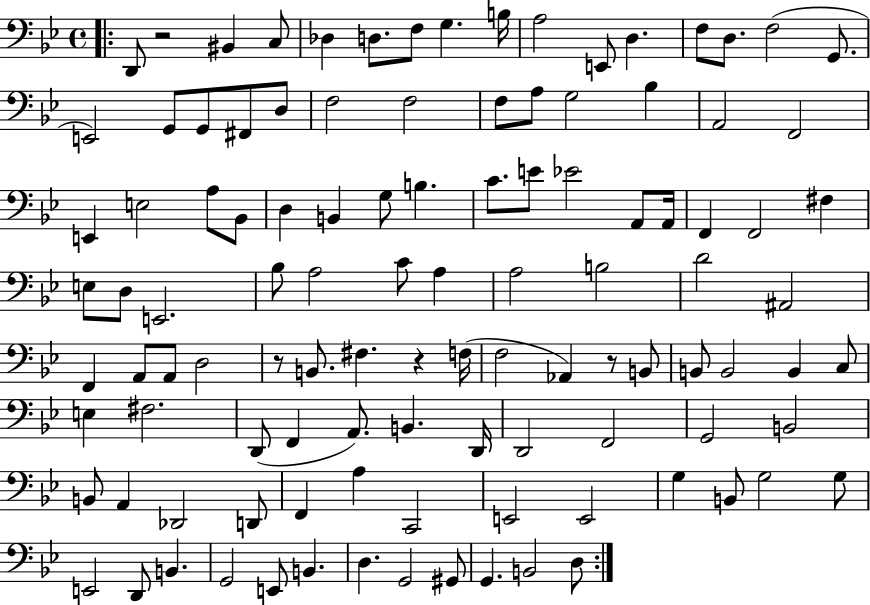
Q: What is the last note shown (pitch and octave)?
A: D3